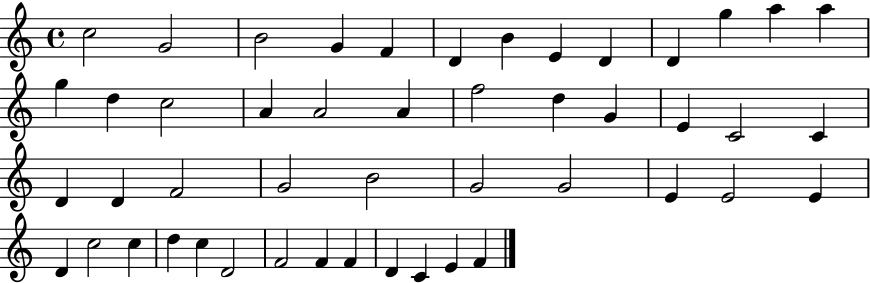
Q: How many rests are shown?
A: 0